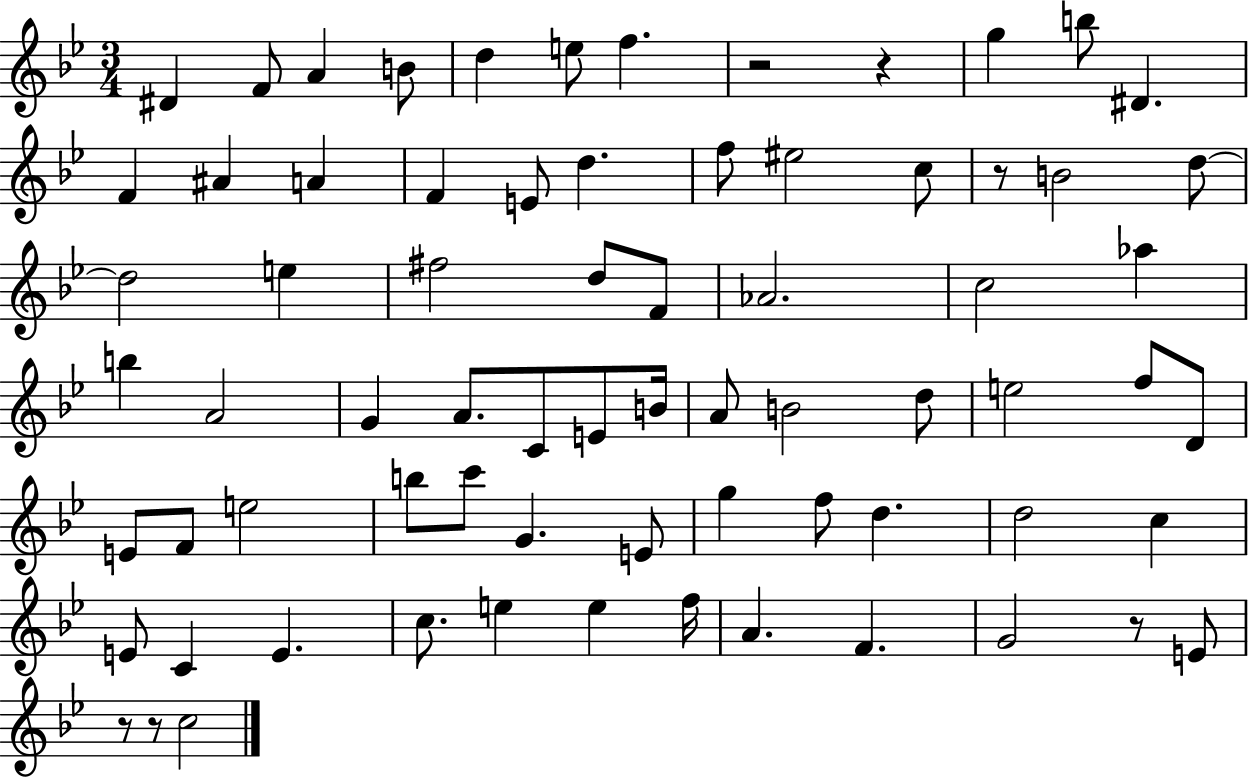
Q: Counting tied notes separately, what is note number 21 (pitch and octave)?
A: D5